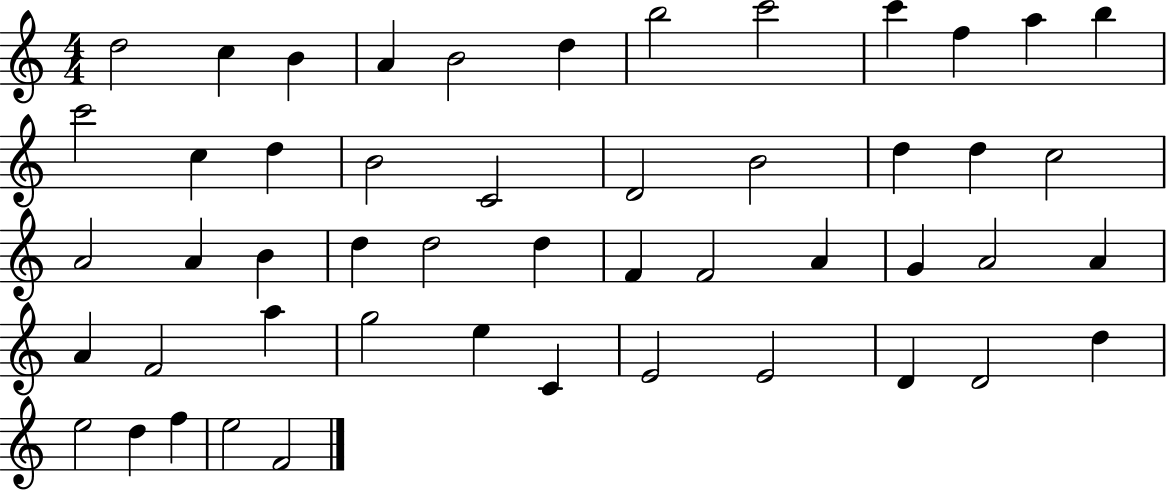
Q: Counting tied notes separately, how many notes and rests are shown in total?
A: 50